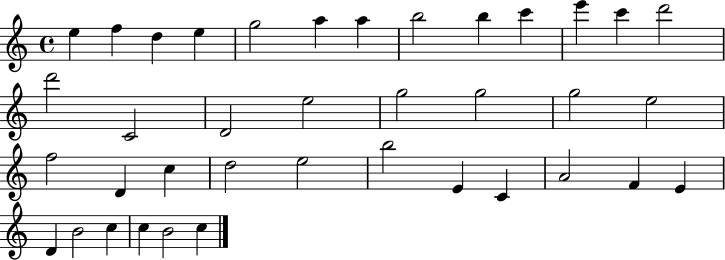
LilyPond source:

{
  \clef treble
  \time 4/4
  \defaultTimeSignature
  \key c \major
  e''4 f''4 d''4 e''4 | g''2 a''4 a''4 | b''2 b''4 c'''4 | e'''4 c'''4 d'''2 | \break d'''2 c'2 | d'2 e''2 | g''2 g''2 | g''2 e''2 | \break f''2 d'4 c''4 | d''2 e''2 | b''2 e'4 c'4 | a'2 f'4 e'4 | \break d'4 b'2 c''4 | c''4 b'2 c''4 | \bar "|."
}